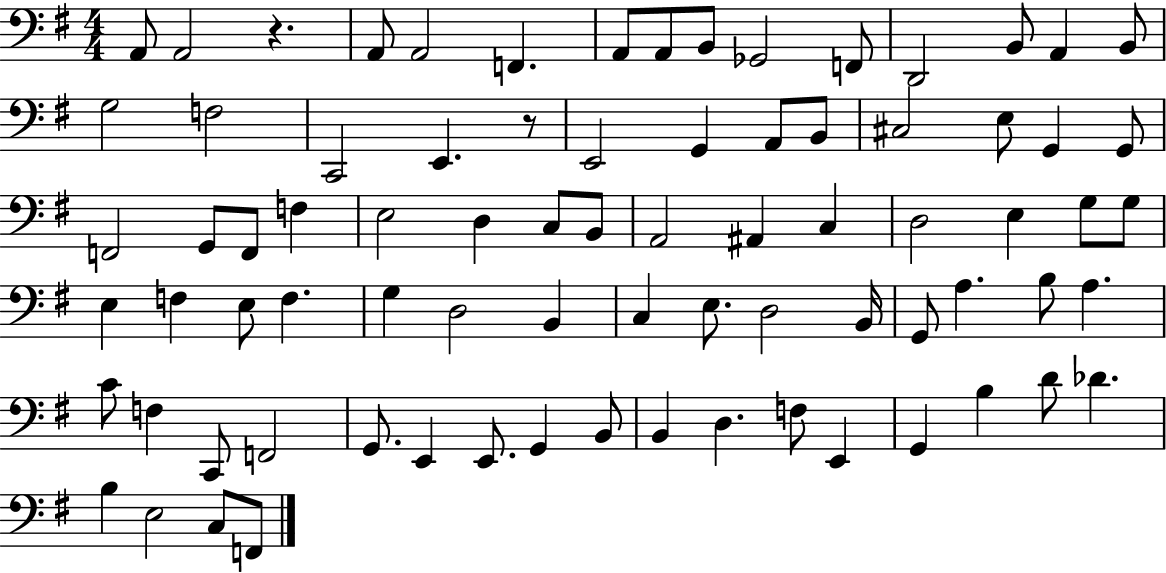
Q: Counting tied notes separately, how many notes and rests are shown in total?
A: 79